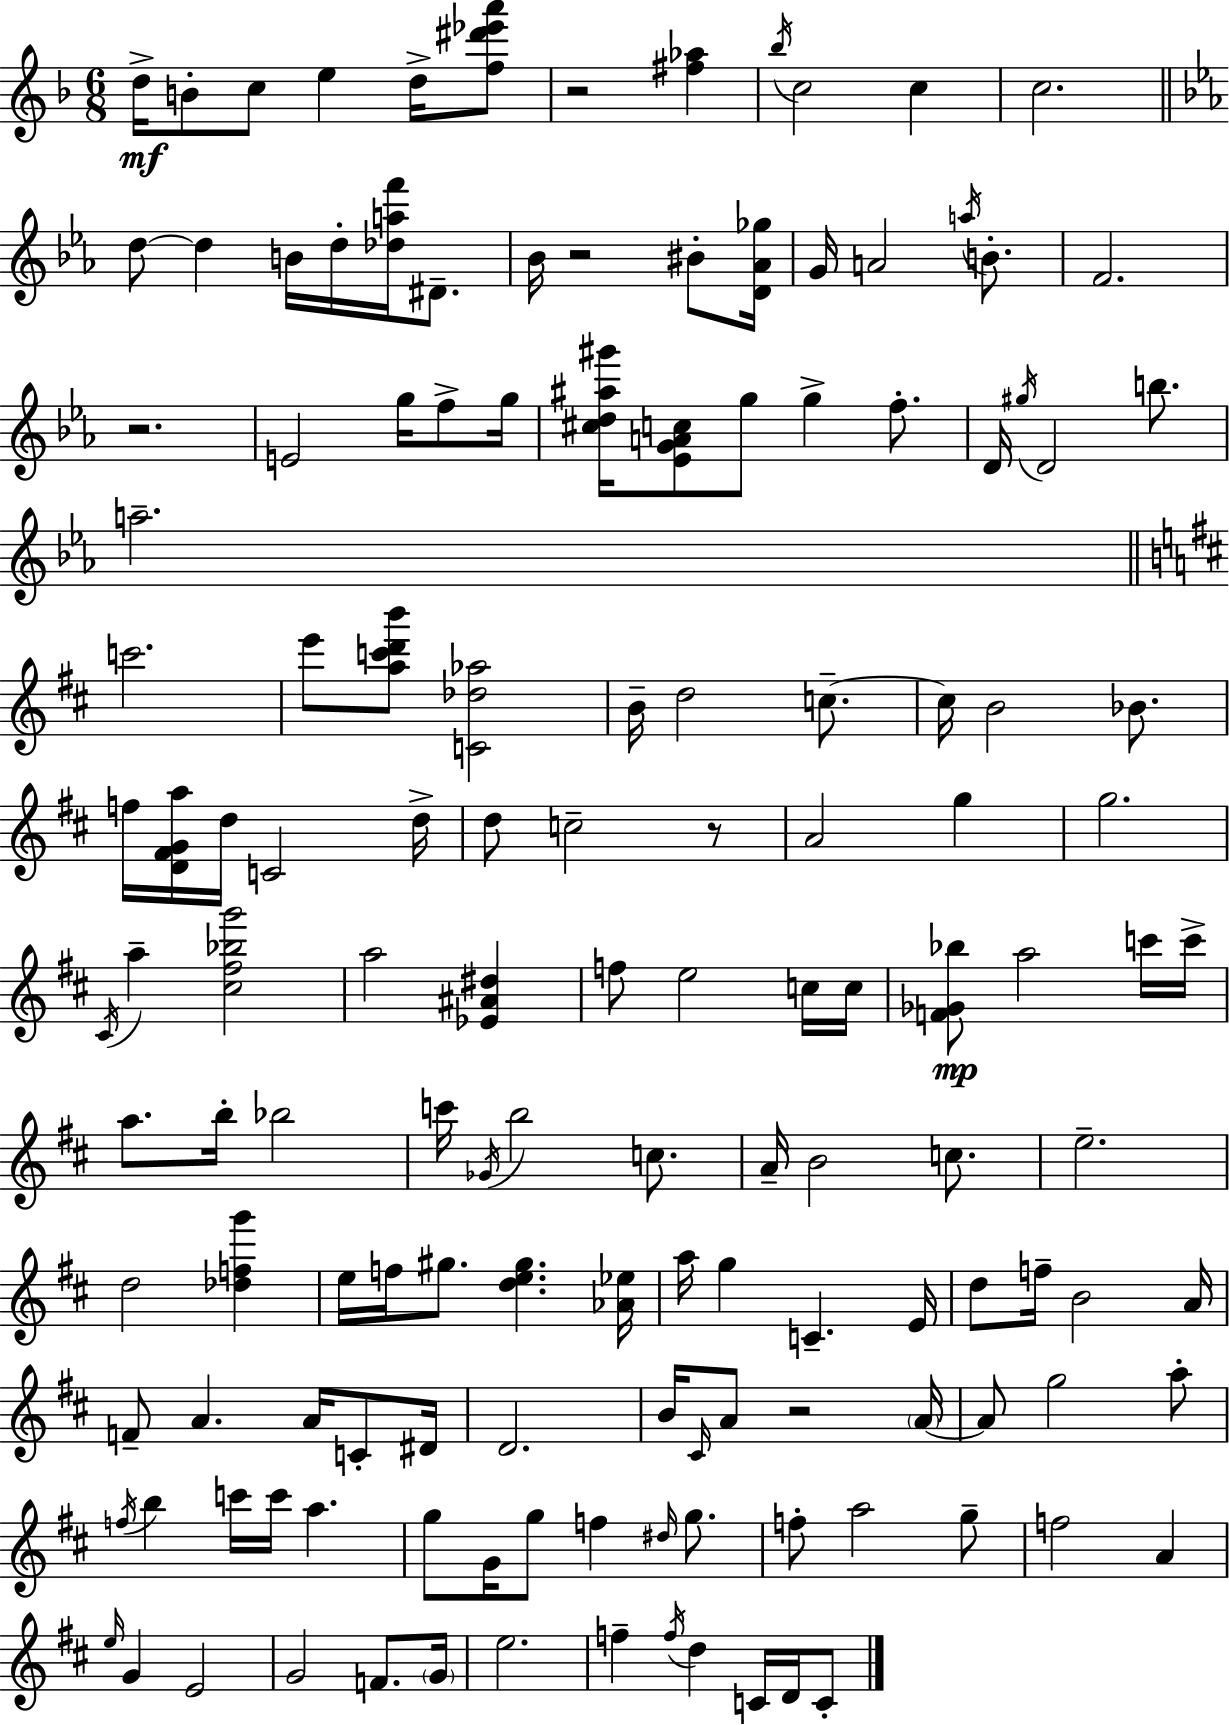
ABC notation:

X:1
T:
M:6/8
L:1/8
K:Dm
!mf!!accent!d/2 .=B c e2 !accent!d/2 [f^d'_e'a'] | z4 [^f_a]2 | {/b/2} c4 c2 | c6 ||
K:Eb
d- d2 =B/2 .d/2 [_d=af']/2 !tenuto!^D3/2 | B/2 z4 .^B [DA_g]/2 | G/2 =A4 {/=a/2} .=B3/2 | F6 |
z6 | =E4 g/2 !accent!f g/2 | [^cd^a^g']/2 [E=G=A=c] =g !accent!=g2 .f3/2 | D/2 {/^g/2} D4 =b3/2 |
!tenuto!=a6 ||
K:D
=c'6 | e' [a=c'd'b'] [=C_d_a]4 | !tenuto!B/2 d4 !tenuto!=c3/2- | =c/2 B4 _B3/2 |
=f/2 [D^FGa]/2 d/2 =C4 !accent!d/2 | d !tenuto!=c4 z | A4 g2 | g6 |
{/C/2} !tenuto!a2 [cf_bg']4 | a4 [_E^A^d]2 | =f e4 =c/2 =c/2 | !mp![=F_G_b] a4 =c'/2 !accent!=c'/2 |
a3/2 .b/2 _b4 | =c'/2 {/_G/2} b4 =c3/2 | !tenuto!A/2 B4 =c3/2 | !tenuto!e6 |
d4 [_d=fg']2 | e/2 =f/2 ^g3/2 [de^g]3 [_A_e]/2 | a/2 g2 !tenuto!=C3 E/2 | d !tenuto!=f/2 B4 A/2 |
!tenuto!=F A3 A/2 .=C ^D/2 | D6 | B/2 {C/2} A z4 A/2- | A g4 .a |
{/=f/2} b2 =c'/2 =c'/2 a3 | g G/2 g =f2 {^d/2} g3/2 | .=f a4 !tenuto!g | =f4 A2 |
{e/2} G2 E4 | G4 =F3/2 G/2 | e6 | !tenuto!=f2 {/=f/2} d2 =C/2 D/2 .=C |]